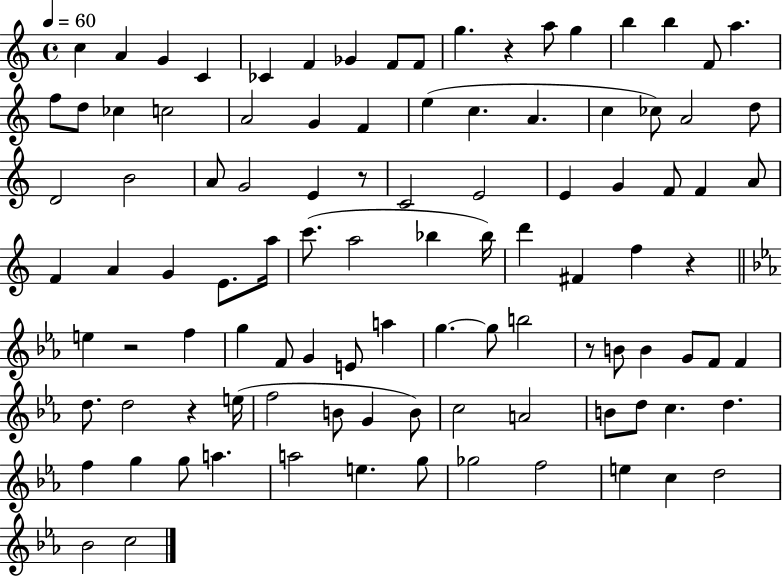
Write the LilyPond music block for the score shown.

{
  \clef treble
  \time 4/4
  \defaultTimeSignature
  \key c \major
  \tempo 4 = 60
  c''4 a'4 g'4 c'4 | ces'4 f'4 ges'4 f'8 f'8 | g''4. r4 a''8 g''4 | b''4 b''4 f'8 a''4. | \break f''8 d''8 ces''4 c''2 | a'2 g'4 f'4 | e''4( c''4. a'4. | c''4 ces''8) a'2 d''8 | \break d'2 b'2 | a'8 g'2 e'4 r8 | c'2 e'2 | e'4 g'4 f'8 f'4 a'8 | \break f'4 a'4 g'4 e'8. a''16 | c'''8.( a''2 bes''4 bes''16) | d'''4 fis'4 f''4 r4 | \bar "||" \break \key c \minor e''4 r2 f''4 | g''4 f'8 g'4 e'8 a''4 | g''4.~ g''8 b''2 | r8 b'8 b'4 g'8 f'8 f'4 | \break d''8. d''2 r4 e''16( | f''2 b'8 g'4 b'8) | c''2 a'2 | b'8 d''8 c''4. d''4. | \break f''4 g''4 g''8 a''4. | a''2 e''4. g''8 | ges''2 f''2 | e''4 c''4 d''2 | \break bes'2 c''2 | \bar "|."
}